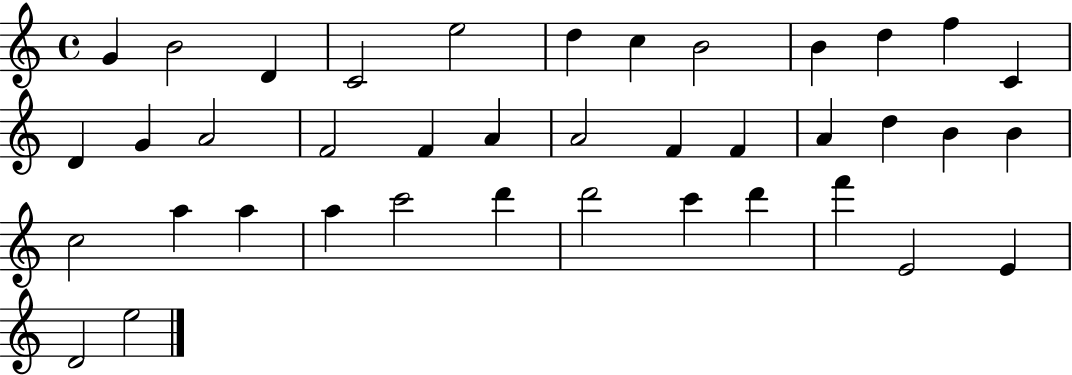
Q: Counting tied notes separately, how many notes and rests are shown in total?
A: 39